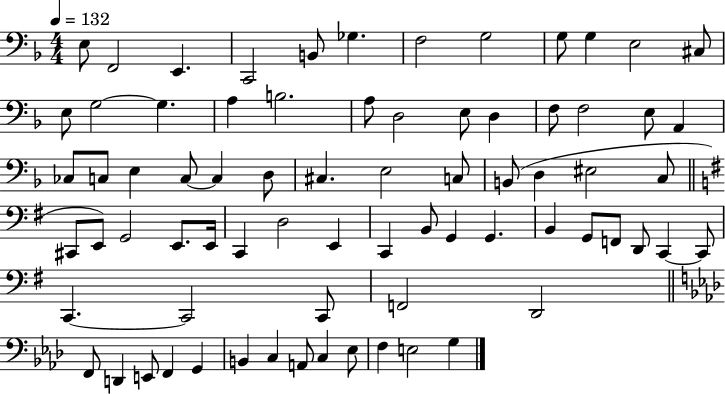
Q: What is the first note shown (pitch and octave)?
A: E3